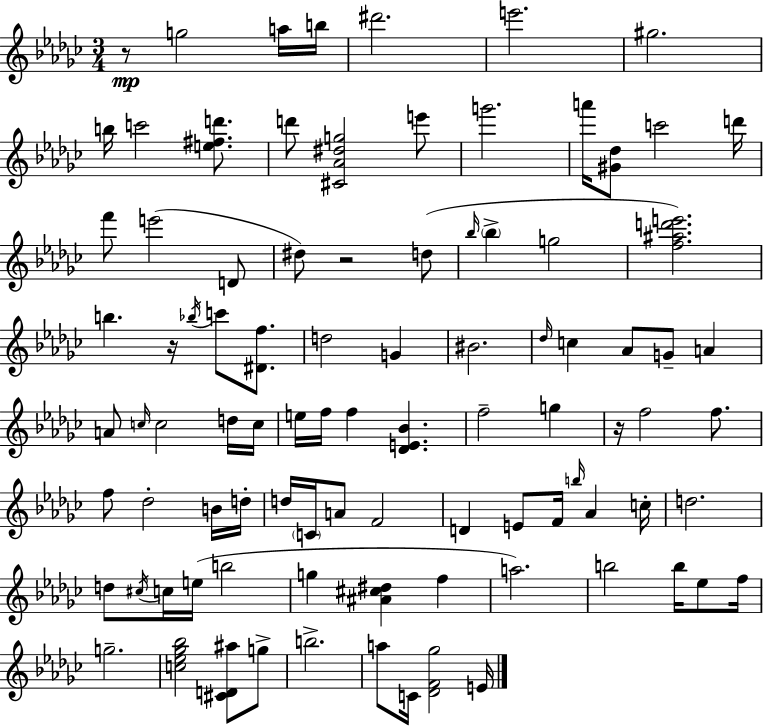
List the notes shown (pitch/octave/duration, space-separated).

R/e G5/h A5/s B5/s D#6/h. E6/h. G#5/h. B5/s C6/h [E5,F#5,D6]/e. D6/e [C#4,Ab4,D#5,G5]/h E6/e G6/h. A6/s [G#4,Db5]/e C6/h D6/s F6/e E6/h D4/e D#5/e R/h D5/e {Bb5/s} Bb5/q G5/h [F5,A#5,D6,E6]/h. B5/q. R/s {Bb5/s} C6/e [D#4,F5]/e. D5/h G4/q B#4/h. {Db5/s} C5/q Ab4/e G4/e A4/q A4/e {C5/s} C5/h D5/s C5/s E5/s F5/s F5/q [Db4,E4,Bb4]/q. F5/h G5/q R/s F5/h F5/e. F5/e Db5/h B4/s D5/s D5/s C4/s A4/e F4/h D4/q E4/e F4/s {B5/s} Ab4/q C5/s D5/h. D5/e {C#5/s} C5/s E5/s B5/h G5/q [A#4,C#5,D#5]/q F5/q A5/h. B5/h B5/s Eb5/e F5/s G5/h. [C5,Eb5,Gb5,Bb5]/h [C#4,D4,A#5]/e G5/e B5/h. A5/e C4/s [Db4,F4,Gb5]/h E4/s